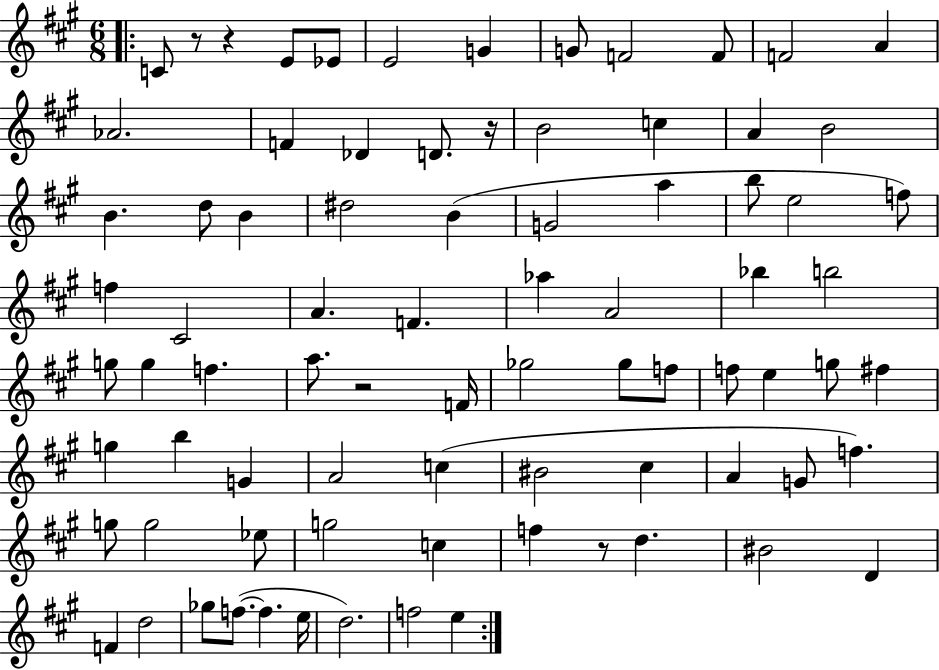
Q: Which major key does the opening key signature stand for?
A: A major